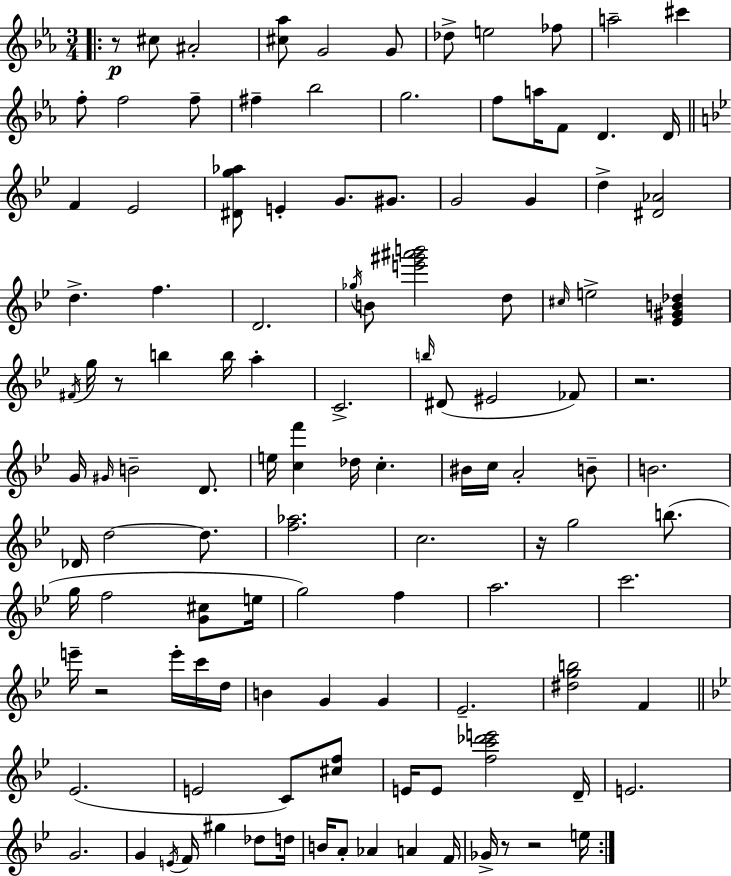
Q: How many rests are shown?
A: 7